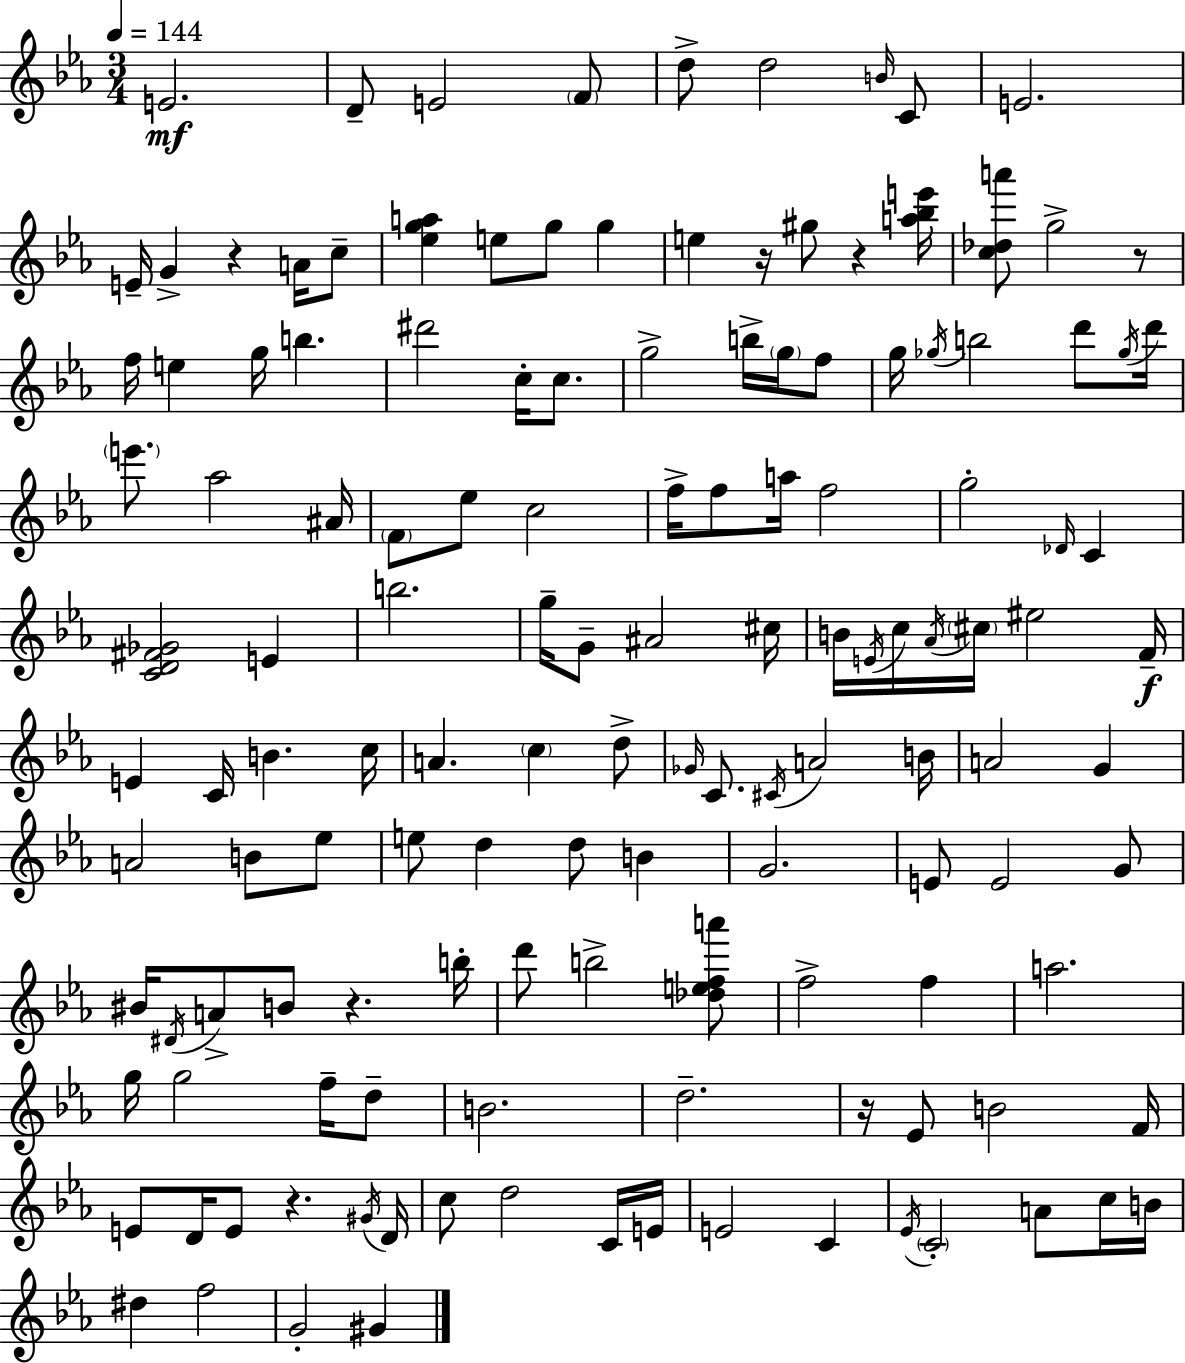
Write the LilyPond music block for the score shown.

{
  \clef treble
  \numericTimeSignature
  \time 3/4
  \key c \minor
  \tempo 4 = 144
  e'2.\mf | d'8-- e'2 \parenthesize f'8 | d''8-> d''2 \grace { b'16 } c'8 | e'2. | \break e'16-- g'4-> r4 a'16 c''8-- | <ees'' g'' a''>4 e''8 g''8 g''4 | e''4 r16 gis''8 r4 <a'' bes'' e'''>16 | <c'' des'' a'''>8 g''2-> r8 | \break f''16 e''4 g''16 b''4. | dis'''2 c''16-. c''8. | g''2-> b''16-> \parenthesize g''16 f''8 | g''16 \acciaccatura { ges''16 } b''2 d'''8 \acciaccatura { ges''16 } d'''16 | \break \parenthesize e'''8. aes''2 ais'16 | \parenthesize f'8 ees''8 c''2 | f''16-> f''8 a''16 f''2 | g''2-. \grace { des'16 } c'4 | \break <c' d' fis' ges'>2 e'4 | b''2. | g''16-- g'8-- ais'2 cis''16 | b'16 \acciaccatura { e'16 } c''16 \acciaccatura { aes'16 } \parenthesize cis''16 eis''2 f'16--\f | \break e'4 c'16 b'4. c''16 | a'4. \parenthesize c''4 d''8-> | \grace { ges'16 } c'8. \acciaccatura { cis'16 } a'2 b'16 | a'2 g'4 | \break a'2 b'8 ees''8 | e''8 d''4 d''8 b'4 | g'2. | e'8 e'2 g'8 | \break bis'16 \acciaccatura { dis'16 } a'8-> b'8 r4. b''16-. | d'''8 b''2-> <des'' e'' f'' a'''>8 | f''2-> f''4 | a''2. | \break g''16 g''2 f''16-- d''8-- | b'2. | d''2.-- | r16 ees'8 b'2 f'16 | \break e'8 d'16 e'8 r4. \acciaccatura { gis'16 } d'16 | c''8 d''2 c'16 e'16 | e'2 c'4 | \acciaccatura { ees'16 } \parenthesize c'2-. a'8 c''16 b'16 | \break dis''4 f''2 | g'2-. gis'4 | \bar "|."
}